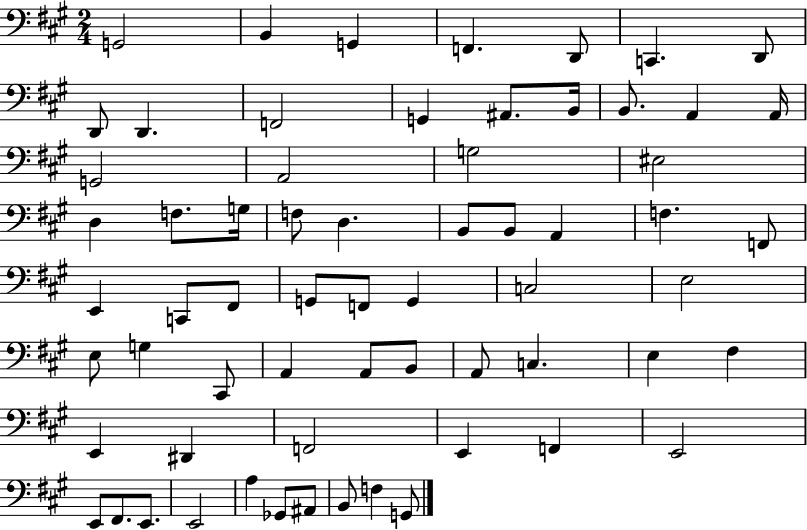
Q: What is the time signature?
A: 2/4